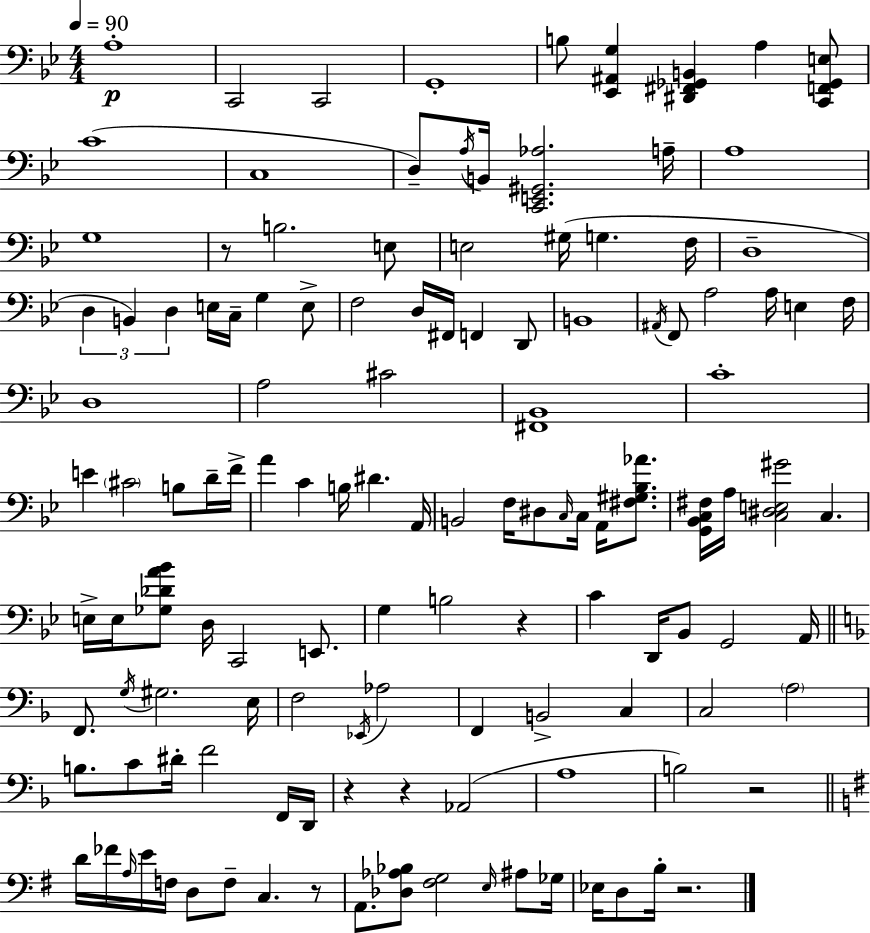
A3/w C2/h C2/h G2/w B3/e [Eb2,A#2,G3]/q [D#2,F#2,Gb2,B2]/q A3/q [C2,F2,Gb2,E3]/e C4/w C3/w D3/e {A3/s} B2/s [C2,E2,G#2,Ab3]/h. A3/s A3/w G3/w R/e B3/h. E3/e E3/h G#3/s G3/q. F3/s D3/w 3(D3/q B2/q D3/q) E3/s C3/s G3/q E3/e F3/h D3/s F#2/s F2/q D2/e B2/w {A#2/s} F2/e A3/h A3/s E3/q F3/s D3/w A3/h C#4/h [F#2,Bb2]/w C4/w E4/q C#4/h B3/e D4/s F4/s A4/q C4/q B3/s D#4/q. A2/s B2/h F3/s D#3/e {C3/s} C3/s A2/s [F#3,G#3,Bb3,Ab4]/e. [G2,Bb2,C3,F#3]/s A3/s [C3,D#3,E3,G#4]/h C3/q. E3/s E3/s [Gb3,Db4,A4,Bb4]/e D3/s C2/h E2/e. G3/q B3/h R/q C4/q D2/s Bb2/e G2/h A2/s F2/e. {G3/s} G#3/h. E3/s F3/h {Eb2/s} Ab3/h F2/q B2/h C3/q C3/h A3/h B3/e. C4/e D#4/s F4/h F2/s D2/s R/q R/q Ab2/h A3/w B3/h R/h D4/s Fb4/s {A3/s} E4/s F3/s D3/e F3/e C3/q. R/e A2/e. [Db3,Ab3,Bb3]/e [F#3,G3]/h {E3/s} A#3/e Gb3/s Eb3/s D3/e B3/s R/h.